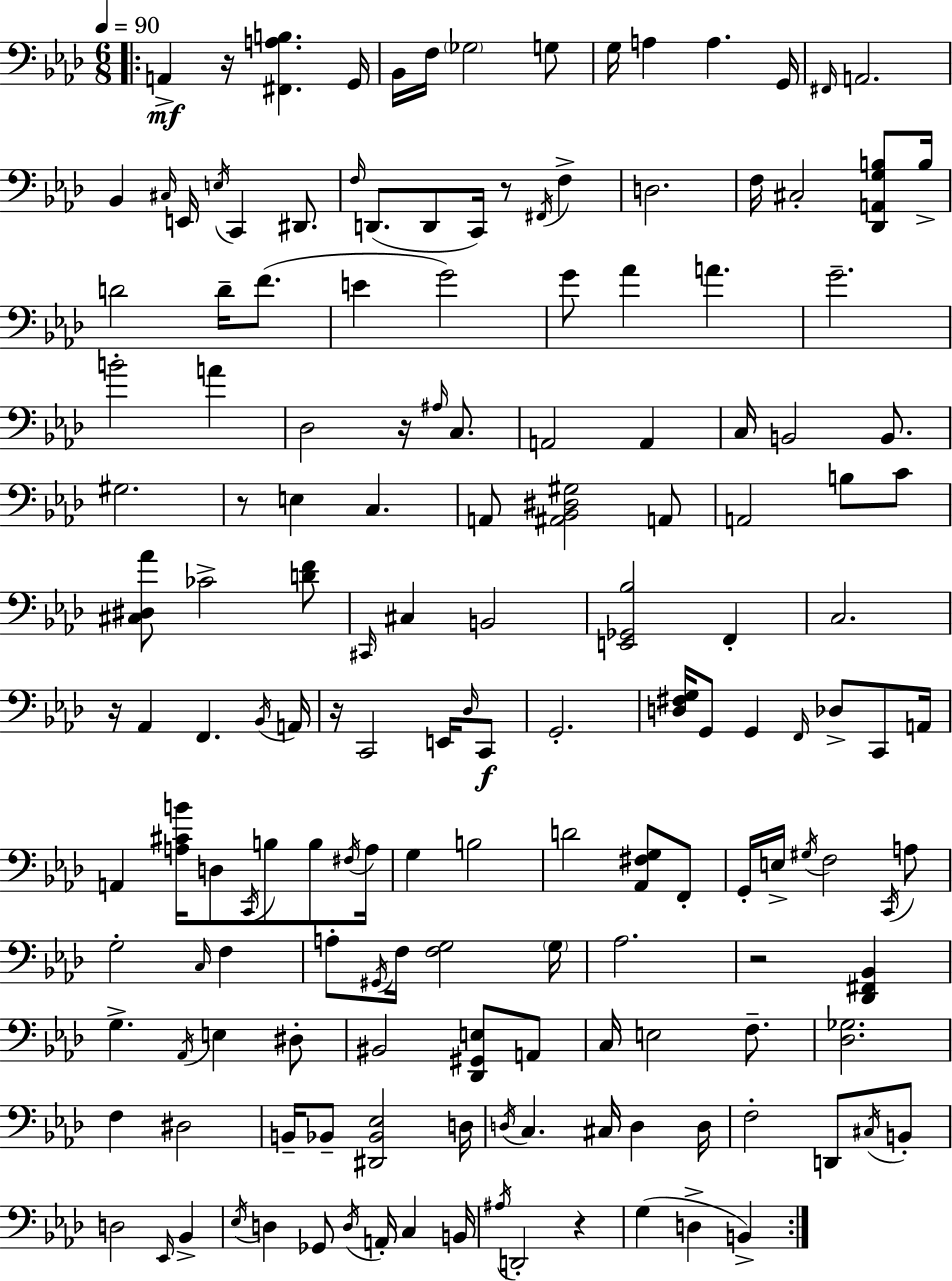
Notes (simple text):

A2/q R/s [F#2,A3,B3]/q. G2/s Bb2/s F3/s Gb3/h G3/e G3/s A3/q A3/q. G2/s {F#2/s} A2/h. Bb2/q {C#3/s} E2/s {E3/s} C2/q D#2/e. {F3/s} D2/e. D2/e C2/s R/e {F#2/s} F3/q D3/h. F3/s C#3/h [Db2,A2,G3,B3]/e B3/s D4/h D4/s F4/e. E4/q G4/h G4/e Ab4/q A4/q. G4/h. B4/h A4/q Db3/h R/s {A#3/s} C3/e. A2/h A2/q C3/s B2/h B2/e. G#3/h. R/e E3/q C3/q. A2/e [A#2,Bb2,D#3,G#3]/h A2/e A2/h B3/e C4/e [C#3,D#3,Ab4]/e Cb4/h [D4,F4]/e {C#2/s} C#3/q B2/h [E2,Gb2,Bb3]/h F2/q C3/h. R/s Ab2/q F2/q. {Bb2/s} A2/s R/s C2/h E2/s {Db3/s} C2/e G2/h. [D3,F#3,G3]/s G2/e G2/q {F2/s} Db3/e C2/e A2/s A2/q [A3,C#4,B4]/s D3/e {C2/s} B3/e B3/e {F#3/s} A3/s G3/q B3/h D4/h [Ab2,F#3,G3]/e F2/e G2/s E3/s {G#3/s} F3/h {C2/s} A3/e G3/h {C3/s} F3/q A3/e {G#2/s} F3/s [F3,G3]/h G3/s Ab3/h. R/h [Db2,F#2,Bb2]/q G3/q. {Ab2/s} E3/q D#3/e B#2/h [Db2,G#2,E3]/e A2/e C3/s E3/h F3/e. [Db3,Gb3]/h. F3/q D#3/h B2/s Bb2/e [D#2,Bb2,Eb3]/h D3/s {D3/s} C3/q. C#3/s D3/q D3/s F3/h D2/e {C#3/s} B2/e D3/h {Eb2/s} Bb2/q {Eb3/s} D3/q Gb2/e {D3/s} A2/s C3/q B2/s {A#3/s} D2/h R/q G3/q D3/q B2/q